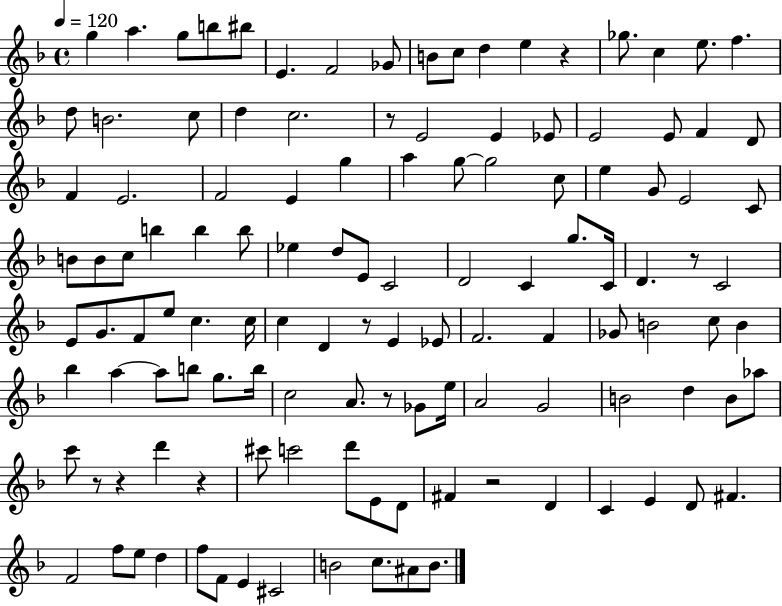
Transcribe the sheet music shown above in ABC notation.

X:1
T:
M:C
L:1/8
Q:1/4=120
K:F
g2 a3 g =b ^b | E3 F4 _G | =B c d2 e2 z2 | _g3/2 c2 e3/2 f3 |
d =B6 c | d2 c6 | z E4 E2 _E | E4 E F2 D |
F2 E6 | F4 E2 g2 | a2 g- g4 c | e2 G E4 C |
=B =B c =b2 =b2 =b | _e2 d =E C4 | D4 C2 g3/2 C/2 | D3 z C4 |
E G3/2 F e c3 c/2 | c2 D2 z E2 _E | F6 F2 | _G =B4 c =B2 |
b2 a2- a =b g3/2 =b/2 | c4 A3/2 z _G e/2 | A4 G4 | =B4 d2 =B _a |
c' z z2 d'2 z2 | ^c' =c'4 d' E D | ^F2 z4 D2 | C2 E2 D ^F3 |
F4 f e d2 | f F E2 ^C4 | =B4 c3/2 ^A =B3/2 |]